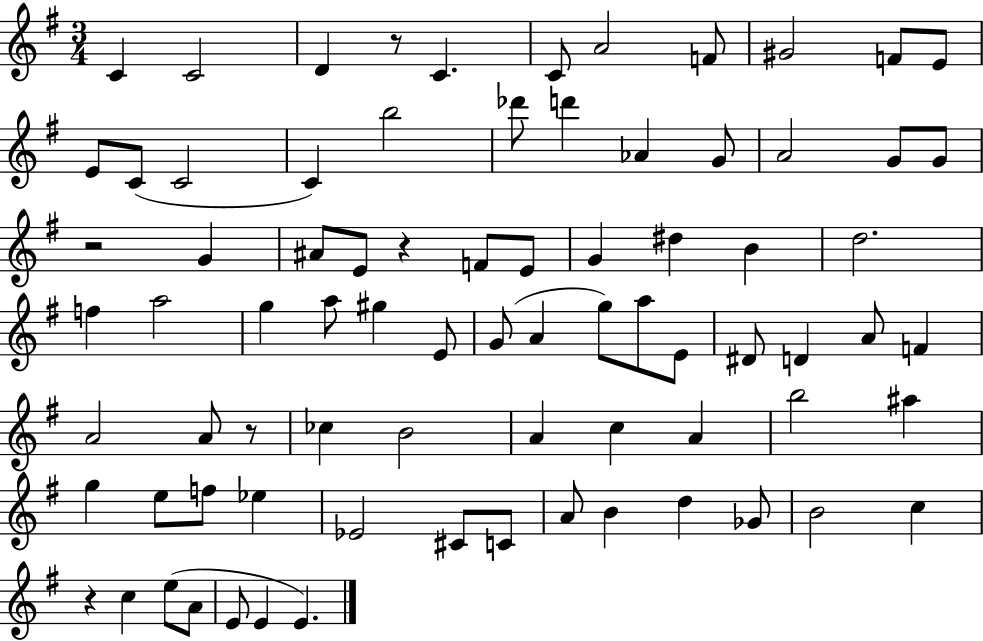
C4/q C4/h D4/q R/e C4/q. C4/e A4/h F4/e G#4/h F4/e E4/e E4/e C4/e C4/h C4/q B5/h Db6/e D6/q Ab4/q G4/e A4/h G4/e G4/e R/h G4/q A#4/e E4/e R/q F4/e E4/e G4/q D#5/q B4/q D5/h. F5/q A5/h G5/q A5/e G#5/q E4/e G4/e A4/q G5/e A5/e E4/e D#4/e D4/q A4/e F4/q A4/h A4/e R/e Cb5/q B4/h A4/q C5/q A4/q B5/h A#5/q G5/q E5/e F5/e Eb5/q Eb4/h C#4/e C4/e A4/e B4/q D5/q Gb4/e B4/h C5/q R/q C5/q E5/e A4/e E4/e E4/q E4/q.